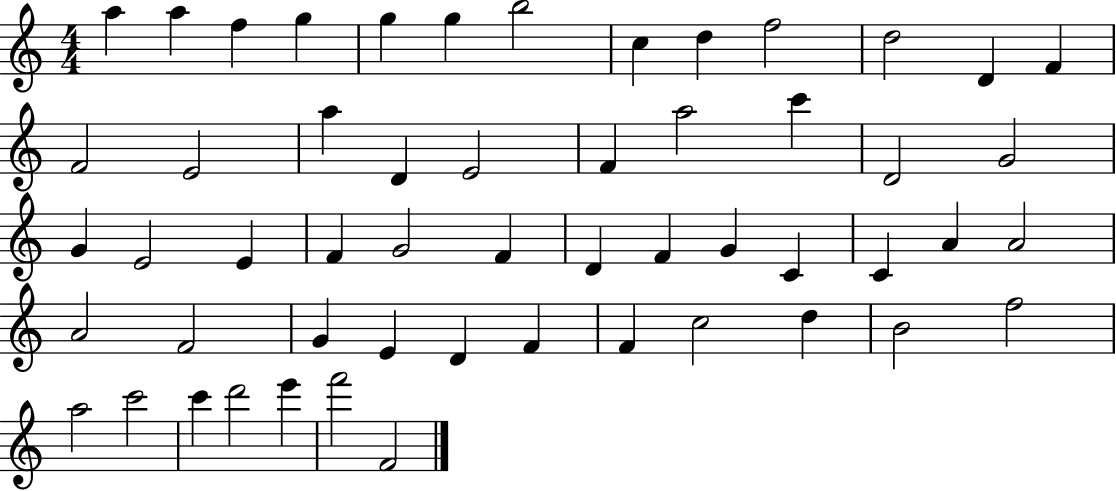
X:1
T:
M:4/4
L:1/8
K:C
a2 a2 f2 g2 | g2 g2 b4 | c2 d2 f4 | d4 D2 F2 |
F4 E4 | a2 D2 E4 | F2 a4 c'2 | D4 G4 |
G2 E4 E2 | F2 G4 F2 | D2 F2 G2 C2 | C2 A2 A4 |
A4 F4 | G2 E2 D2 F2 | F2 c4 d2 | B4 f4 |
a4 c'4 | c'2 d'4 e'2 | f'4 F4 |]